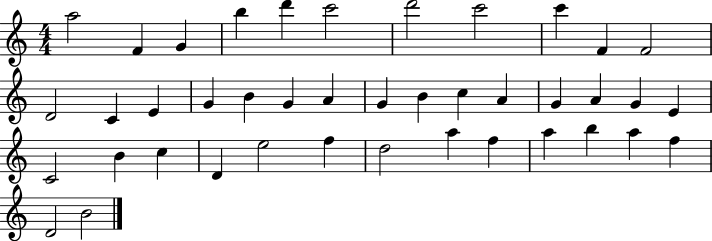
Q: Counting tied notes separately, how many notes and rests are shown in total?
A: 41